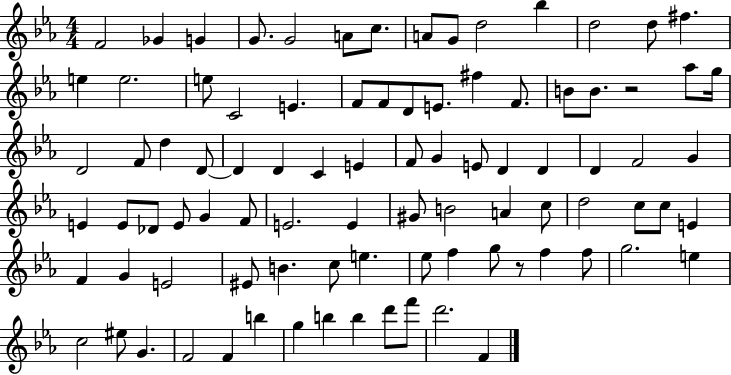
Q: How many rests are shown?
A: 2